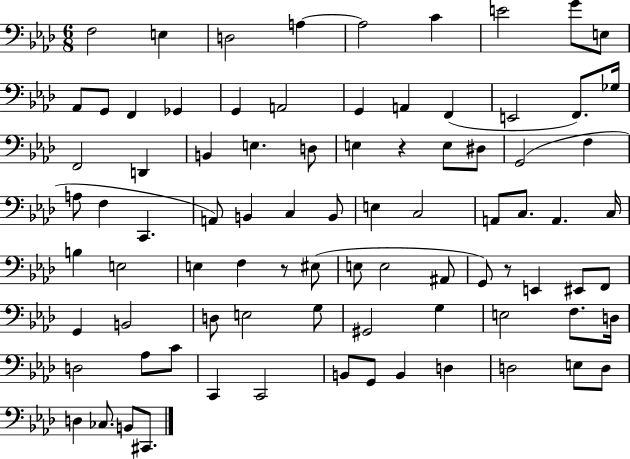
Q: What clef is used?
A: bass